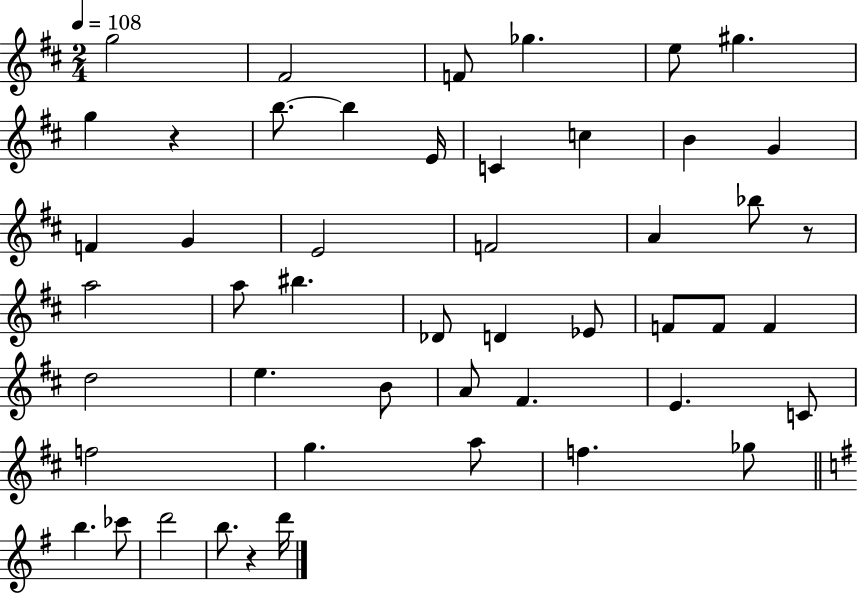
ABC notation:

X:1
T:
M:2/4
L:1/8
Q:1/4=108
K:D
g4 | F4 | =F _g3 | e ^g3 |
g2 z2 | b3/2- b2 E/2 | =C2 =c2 | B2 G2 |
=F2 G2 | E4 | =F4 | A2 _b z |
a4 | a ^b3 | _D =D2 _E | =F =F =F2 |
d4 | e3 B | A F3 | E3 =C |
=f4 | g3 a | =f3 _g ||
K:G
b3 _c' | d'4 | b3/2 z2 d'/2 |]